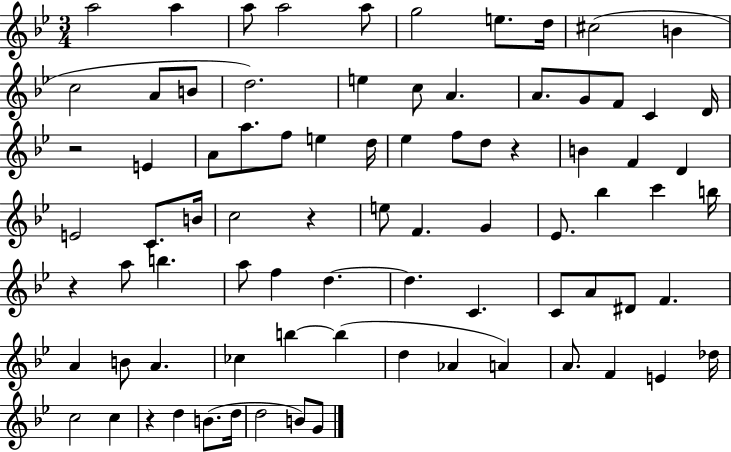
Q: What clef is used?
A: treble